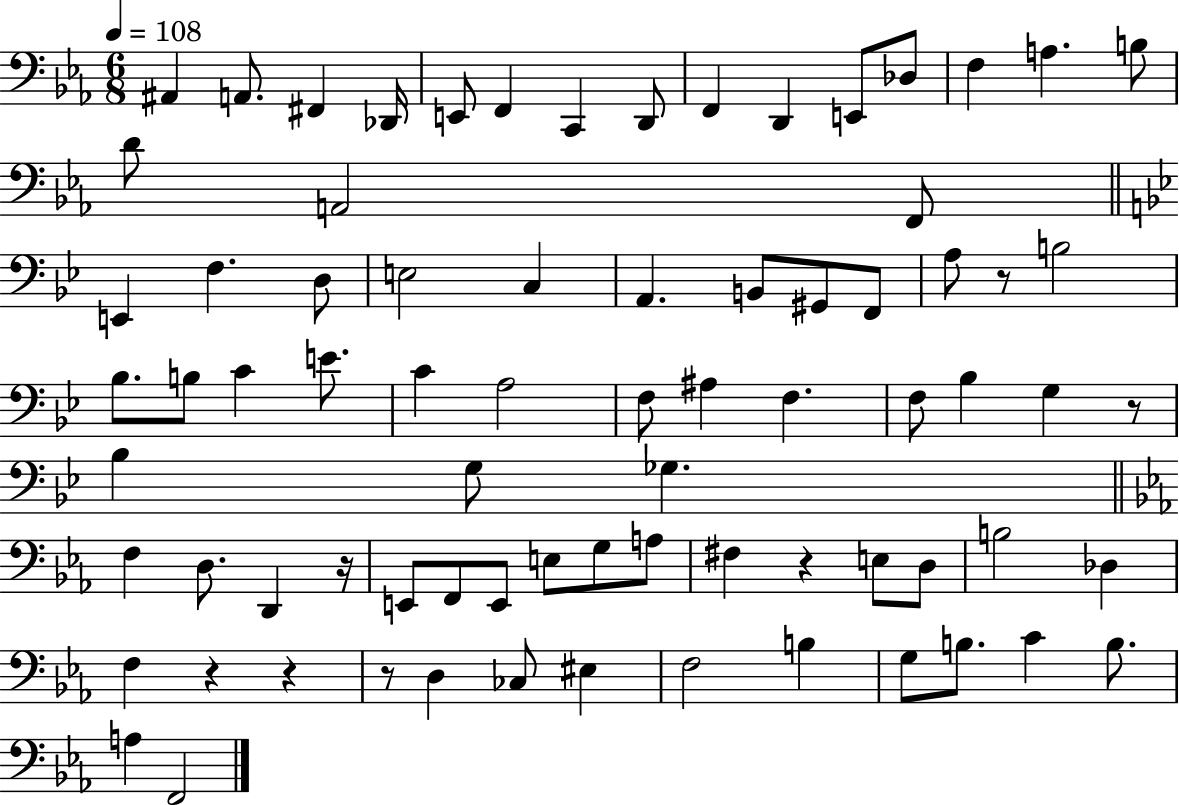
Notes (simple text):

A#2/q A2/e. F#2/q Db2/s E2/e F2/q C2/q D2/e F2/q D2/q E2/e Db3/e F3/q A3/q. B3/e D4/e A2/h F2/e E2/q F3/q. D3/e E3/h C3/q A2/q. B2/e G#2/e F2/e A3/e R/e B3/h Bb3/e. B3/e C4/q E4/e. C4/q A3/h F3/e A#3/q F3/q. F3/e Bb3/q G3/q R/e Bb3/q G3/e Gb3/q. F3/q D3/e. D2/q R/s E2/e F2/e E2/e E3/e G3/e A3/e F#3/q R/q E3/e D3/e B3/h Db3/q F3/q R/q R/q R/e D3/q Cb3/e E#3/q F3/h B3/q G3/e B3/e. C4/q B3/e. A3/q F2/h